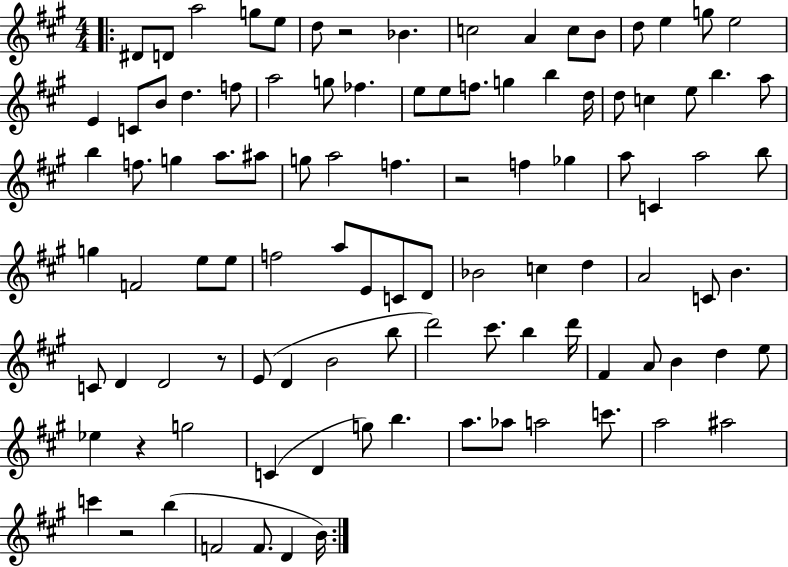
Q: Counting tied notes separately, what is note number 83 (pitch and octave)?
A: D4